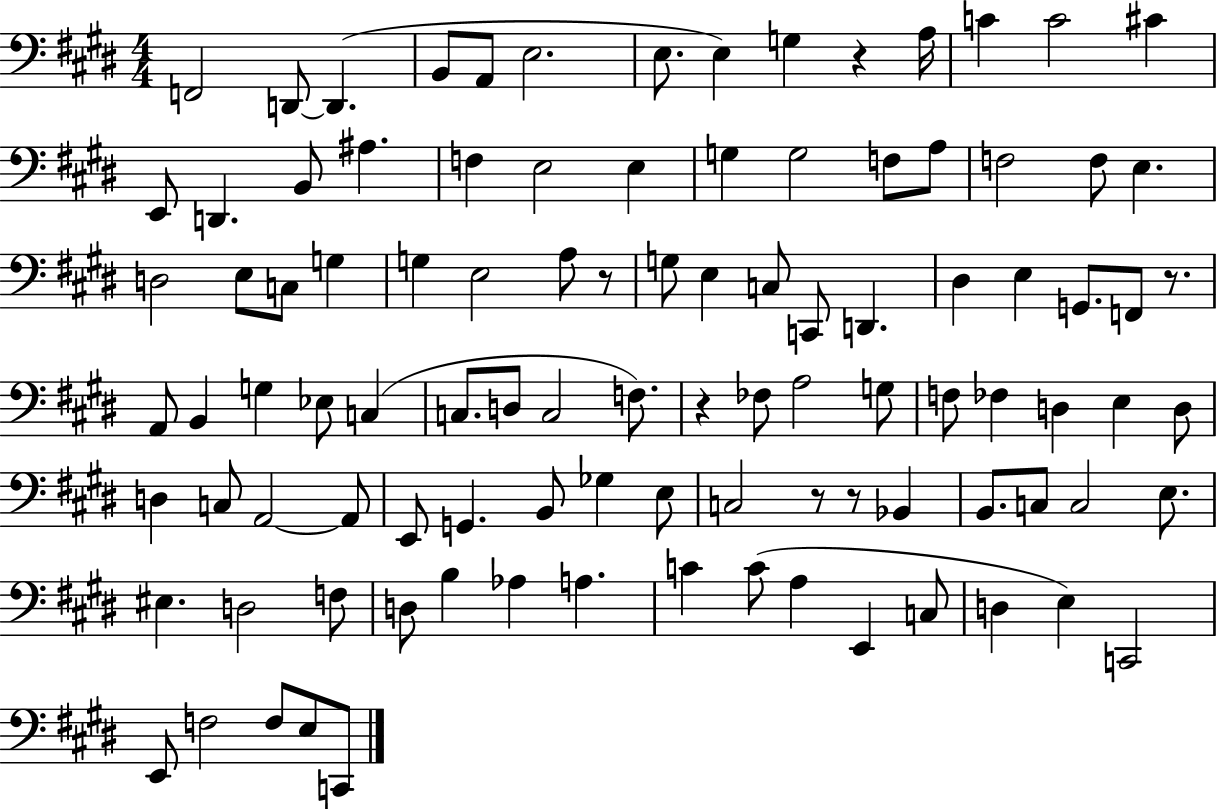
{
  \clef bass
  \numericTimeSignature
  \time 4/4
  \key e \major
  f,2 d,8~ d,4.( | b,8 a,8 e2. | e8. e4) g4 r4 a16 | c'4 c'2 cis'4 | \break e,8 d,4. b,8 ais4. | f4 e2 e4 | g4 g2 f8 a8 | f2 f8 e4. | \break d2 e8 c8 g4 | g4 e2 a8 r8 | g8 e4 c8 c,8 d,4. | dis4 e4 g,8. f,8 r8. | \break a,8 b,4 g4 ees8 c4( | c8. d8 c2 f8.) | r4 fes8 a2 g8 | f8 fes4 d4 e4 d8 | \break d4 c8 a,2~ a,8 | e,8 g,4. b,8 ges4 e8 | c2 r8 r8 bes,4 | b,8. c8 c2 e8. | \break eis4. d2 f8 | d8 b4 aes4 a4. | c'4 c'8( a4 e,4 c8 | d4 e4) c,2 | \break e,8 f2 f8 e8 c,8 | \bar "|."
}